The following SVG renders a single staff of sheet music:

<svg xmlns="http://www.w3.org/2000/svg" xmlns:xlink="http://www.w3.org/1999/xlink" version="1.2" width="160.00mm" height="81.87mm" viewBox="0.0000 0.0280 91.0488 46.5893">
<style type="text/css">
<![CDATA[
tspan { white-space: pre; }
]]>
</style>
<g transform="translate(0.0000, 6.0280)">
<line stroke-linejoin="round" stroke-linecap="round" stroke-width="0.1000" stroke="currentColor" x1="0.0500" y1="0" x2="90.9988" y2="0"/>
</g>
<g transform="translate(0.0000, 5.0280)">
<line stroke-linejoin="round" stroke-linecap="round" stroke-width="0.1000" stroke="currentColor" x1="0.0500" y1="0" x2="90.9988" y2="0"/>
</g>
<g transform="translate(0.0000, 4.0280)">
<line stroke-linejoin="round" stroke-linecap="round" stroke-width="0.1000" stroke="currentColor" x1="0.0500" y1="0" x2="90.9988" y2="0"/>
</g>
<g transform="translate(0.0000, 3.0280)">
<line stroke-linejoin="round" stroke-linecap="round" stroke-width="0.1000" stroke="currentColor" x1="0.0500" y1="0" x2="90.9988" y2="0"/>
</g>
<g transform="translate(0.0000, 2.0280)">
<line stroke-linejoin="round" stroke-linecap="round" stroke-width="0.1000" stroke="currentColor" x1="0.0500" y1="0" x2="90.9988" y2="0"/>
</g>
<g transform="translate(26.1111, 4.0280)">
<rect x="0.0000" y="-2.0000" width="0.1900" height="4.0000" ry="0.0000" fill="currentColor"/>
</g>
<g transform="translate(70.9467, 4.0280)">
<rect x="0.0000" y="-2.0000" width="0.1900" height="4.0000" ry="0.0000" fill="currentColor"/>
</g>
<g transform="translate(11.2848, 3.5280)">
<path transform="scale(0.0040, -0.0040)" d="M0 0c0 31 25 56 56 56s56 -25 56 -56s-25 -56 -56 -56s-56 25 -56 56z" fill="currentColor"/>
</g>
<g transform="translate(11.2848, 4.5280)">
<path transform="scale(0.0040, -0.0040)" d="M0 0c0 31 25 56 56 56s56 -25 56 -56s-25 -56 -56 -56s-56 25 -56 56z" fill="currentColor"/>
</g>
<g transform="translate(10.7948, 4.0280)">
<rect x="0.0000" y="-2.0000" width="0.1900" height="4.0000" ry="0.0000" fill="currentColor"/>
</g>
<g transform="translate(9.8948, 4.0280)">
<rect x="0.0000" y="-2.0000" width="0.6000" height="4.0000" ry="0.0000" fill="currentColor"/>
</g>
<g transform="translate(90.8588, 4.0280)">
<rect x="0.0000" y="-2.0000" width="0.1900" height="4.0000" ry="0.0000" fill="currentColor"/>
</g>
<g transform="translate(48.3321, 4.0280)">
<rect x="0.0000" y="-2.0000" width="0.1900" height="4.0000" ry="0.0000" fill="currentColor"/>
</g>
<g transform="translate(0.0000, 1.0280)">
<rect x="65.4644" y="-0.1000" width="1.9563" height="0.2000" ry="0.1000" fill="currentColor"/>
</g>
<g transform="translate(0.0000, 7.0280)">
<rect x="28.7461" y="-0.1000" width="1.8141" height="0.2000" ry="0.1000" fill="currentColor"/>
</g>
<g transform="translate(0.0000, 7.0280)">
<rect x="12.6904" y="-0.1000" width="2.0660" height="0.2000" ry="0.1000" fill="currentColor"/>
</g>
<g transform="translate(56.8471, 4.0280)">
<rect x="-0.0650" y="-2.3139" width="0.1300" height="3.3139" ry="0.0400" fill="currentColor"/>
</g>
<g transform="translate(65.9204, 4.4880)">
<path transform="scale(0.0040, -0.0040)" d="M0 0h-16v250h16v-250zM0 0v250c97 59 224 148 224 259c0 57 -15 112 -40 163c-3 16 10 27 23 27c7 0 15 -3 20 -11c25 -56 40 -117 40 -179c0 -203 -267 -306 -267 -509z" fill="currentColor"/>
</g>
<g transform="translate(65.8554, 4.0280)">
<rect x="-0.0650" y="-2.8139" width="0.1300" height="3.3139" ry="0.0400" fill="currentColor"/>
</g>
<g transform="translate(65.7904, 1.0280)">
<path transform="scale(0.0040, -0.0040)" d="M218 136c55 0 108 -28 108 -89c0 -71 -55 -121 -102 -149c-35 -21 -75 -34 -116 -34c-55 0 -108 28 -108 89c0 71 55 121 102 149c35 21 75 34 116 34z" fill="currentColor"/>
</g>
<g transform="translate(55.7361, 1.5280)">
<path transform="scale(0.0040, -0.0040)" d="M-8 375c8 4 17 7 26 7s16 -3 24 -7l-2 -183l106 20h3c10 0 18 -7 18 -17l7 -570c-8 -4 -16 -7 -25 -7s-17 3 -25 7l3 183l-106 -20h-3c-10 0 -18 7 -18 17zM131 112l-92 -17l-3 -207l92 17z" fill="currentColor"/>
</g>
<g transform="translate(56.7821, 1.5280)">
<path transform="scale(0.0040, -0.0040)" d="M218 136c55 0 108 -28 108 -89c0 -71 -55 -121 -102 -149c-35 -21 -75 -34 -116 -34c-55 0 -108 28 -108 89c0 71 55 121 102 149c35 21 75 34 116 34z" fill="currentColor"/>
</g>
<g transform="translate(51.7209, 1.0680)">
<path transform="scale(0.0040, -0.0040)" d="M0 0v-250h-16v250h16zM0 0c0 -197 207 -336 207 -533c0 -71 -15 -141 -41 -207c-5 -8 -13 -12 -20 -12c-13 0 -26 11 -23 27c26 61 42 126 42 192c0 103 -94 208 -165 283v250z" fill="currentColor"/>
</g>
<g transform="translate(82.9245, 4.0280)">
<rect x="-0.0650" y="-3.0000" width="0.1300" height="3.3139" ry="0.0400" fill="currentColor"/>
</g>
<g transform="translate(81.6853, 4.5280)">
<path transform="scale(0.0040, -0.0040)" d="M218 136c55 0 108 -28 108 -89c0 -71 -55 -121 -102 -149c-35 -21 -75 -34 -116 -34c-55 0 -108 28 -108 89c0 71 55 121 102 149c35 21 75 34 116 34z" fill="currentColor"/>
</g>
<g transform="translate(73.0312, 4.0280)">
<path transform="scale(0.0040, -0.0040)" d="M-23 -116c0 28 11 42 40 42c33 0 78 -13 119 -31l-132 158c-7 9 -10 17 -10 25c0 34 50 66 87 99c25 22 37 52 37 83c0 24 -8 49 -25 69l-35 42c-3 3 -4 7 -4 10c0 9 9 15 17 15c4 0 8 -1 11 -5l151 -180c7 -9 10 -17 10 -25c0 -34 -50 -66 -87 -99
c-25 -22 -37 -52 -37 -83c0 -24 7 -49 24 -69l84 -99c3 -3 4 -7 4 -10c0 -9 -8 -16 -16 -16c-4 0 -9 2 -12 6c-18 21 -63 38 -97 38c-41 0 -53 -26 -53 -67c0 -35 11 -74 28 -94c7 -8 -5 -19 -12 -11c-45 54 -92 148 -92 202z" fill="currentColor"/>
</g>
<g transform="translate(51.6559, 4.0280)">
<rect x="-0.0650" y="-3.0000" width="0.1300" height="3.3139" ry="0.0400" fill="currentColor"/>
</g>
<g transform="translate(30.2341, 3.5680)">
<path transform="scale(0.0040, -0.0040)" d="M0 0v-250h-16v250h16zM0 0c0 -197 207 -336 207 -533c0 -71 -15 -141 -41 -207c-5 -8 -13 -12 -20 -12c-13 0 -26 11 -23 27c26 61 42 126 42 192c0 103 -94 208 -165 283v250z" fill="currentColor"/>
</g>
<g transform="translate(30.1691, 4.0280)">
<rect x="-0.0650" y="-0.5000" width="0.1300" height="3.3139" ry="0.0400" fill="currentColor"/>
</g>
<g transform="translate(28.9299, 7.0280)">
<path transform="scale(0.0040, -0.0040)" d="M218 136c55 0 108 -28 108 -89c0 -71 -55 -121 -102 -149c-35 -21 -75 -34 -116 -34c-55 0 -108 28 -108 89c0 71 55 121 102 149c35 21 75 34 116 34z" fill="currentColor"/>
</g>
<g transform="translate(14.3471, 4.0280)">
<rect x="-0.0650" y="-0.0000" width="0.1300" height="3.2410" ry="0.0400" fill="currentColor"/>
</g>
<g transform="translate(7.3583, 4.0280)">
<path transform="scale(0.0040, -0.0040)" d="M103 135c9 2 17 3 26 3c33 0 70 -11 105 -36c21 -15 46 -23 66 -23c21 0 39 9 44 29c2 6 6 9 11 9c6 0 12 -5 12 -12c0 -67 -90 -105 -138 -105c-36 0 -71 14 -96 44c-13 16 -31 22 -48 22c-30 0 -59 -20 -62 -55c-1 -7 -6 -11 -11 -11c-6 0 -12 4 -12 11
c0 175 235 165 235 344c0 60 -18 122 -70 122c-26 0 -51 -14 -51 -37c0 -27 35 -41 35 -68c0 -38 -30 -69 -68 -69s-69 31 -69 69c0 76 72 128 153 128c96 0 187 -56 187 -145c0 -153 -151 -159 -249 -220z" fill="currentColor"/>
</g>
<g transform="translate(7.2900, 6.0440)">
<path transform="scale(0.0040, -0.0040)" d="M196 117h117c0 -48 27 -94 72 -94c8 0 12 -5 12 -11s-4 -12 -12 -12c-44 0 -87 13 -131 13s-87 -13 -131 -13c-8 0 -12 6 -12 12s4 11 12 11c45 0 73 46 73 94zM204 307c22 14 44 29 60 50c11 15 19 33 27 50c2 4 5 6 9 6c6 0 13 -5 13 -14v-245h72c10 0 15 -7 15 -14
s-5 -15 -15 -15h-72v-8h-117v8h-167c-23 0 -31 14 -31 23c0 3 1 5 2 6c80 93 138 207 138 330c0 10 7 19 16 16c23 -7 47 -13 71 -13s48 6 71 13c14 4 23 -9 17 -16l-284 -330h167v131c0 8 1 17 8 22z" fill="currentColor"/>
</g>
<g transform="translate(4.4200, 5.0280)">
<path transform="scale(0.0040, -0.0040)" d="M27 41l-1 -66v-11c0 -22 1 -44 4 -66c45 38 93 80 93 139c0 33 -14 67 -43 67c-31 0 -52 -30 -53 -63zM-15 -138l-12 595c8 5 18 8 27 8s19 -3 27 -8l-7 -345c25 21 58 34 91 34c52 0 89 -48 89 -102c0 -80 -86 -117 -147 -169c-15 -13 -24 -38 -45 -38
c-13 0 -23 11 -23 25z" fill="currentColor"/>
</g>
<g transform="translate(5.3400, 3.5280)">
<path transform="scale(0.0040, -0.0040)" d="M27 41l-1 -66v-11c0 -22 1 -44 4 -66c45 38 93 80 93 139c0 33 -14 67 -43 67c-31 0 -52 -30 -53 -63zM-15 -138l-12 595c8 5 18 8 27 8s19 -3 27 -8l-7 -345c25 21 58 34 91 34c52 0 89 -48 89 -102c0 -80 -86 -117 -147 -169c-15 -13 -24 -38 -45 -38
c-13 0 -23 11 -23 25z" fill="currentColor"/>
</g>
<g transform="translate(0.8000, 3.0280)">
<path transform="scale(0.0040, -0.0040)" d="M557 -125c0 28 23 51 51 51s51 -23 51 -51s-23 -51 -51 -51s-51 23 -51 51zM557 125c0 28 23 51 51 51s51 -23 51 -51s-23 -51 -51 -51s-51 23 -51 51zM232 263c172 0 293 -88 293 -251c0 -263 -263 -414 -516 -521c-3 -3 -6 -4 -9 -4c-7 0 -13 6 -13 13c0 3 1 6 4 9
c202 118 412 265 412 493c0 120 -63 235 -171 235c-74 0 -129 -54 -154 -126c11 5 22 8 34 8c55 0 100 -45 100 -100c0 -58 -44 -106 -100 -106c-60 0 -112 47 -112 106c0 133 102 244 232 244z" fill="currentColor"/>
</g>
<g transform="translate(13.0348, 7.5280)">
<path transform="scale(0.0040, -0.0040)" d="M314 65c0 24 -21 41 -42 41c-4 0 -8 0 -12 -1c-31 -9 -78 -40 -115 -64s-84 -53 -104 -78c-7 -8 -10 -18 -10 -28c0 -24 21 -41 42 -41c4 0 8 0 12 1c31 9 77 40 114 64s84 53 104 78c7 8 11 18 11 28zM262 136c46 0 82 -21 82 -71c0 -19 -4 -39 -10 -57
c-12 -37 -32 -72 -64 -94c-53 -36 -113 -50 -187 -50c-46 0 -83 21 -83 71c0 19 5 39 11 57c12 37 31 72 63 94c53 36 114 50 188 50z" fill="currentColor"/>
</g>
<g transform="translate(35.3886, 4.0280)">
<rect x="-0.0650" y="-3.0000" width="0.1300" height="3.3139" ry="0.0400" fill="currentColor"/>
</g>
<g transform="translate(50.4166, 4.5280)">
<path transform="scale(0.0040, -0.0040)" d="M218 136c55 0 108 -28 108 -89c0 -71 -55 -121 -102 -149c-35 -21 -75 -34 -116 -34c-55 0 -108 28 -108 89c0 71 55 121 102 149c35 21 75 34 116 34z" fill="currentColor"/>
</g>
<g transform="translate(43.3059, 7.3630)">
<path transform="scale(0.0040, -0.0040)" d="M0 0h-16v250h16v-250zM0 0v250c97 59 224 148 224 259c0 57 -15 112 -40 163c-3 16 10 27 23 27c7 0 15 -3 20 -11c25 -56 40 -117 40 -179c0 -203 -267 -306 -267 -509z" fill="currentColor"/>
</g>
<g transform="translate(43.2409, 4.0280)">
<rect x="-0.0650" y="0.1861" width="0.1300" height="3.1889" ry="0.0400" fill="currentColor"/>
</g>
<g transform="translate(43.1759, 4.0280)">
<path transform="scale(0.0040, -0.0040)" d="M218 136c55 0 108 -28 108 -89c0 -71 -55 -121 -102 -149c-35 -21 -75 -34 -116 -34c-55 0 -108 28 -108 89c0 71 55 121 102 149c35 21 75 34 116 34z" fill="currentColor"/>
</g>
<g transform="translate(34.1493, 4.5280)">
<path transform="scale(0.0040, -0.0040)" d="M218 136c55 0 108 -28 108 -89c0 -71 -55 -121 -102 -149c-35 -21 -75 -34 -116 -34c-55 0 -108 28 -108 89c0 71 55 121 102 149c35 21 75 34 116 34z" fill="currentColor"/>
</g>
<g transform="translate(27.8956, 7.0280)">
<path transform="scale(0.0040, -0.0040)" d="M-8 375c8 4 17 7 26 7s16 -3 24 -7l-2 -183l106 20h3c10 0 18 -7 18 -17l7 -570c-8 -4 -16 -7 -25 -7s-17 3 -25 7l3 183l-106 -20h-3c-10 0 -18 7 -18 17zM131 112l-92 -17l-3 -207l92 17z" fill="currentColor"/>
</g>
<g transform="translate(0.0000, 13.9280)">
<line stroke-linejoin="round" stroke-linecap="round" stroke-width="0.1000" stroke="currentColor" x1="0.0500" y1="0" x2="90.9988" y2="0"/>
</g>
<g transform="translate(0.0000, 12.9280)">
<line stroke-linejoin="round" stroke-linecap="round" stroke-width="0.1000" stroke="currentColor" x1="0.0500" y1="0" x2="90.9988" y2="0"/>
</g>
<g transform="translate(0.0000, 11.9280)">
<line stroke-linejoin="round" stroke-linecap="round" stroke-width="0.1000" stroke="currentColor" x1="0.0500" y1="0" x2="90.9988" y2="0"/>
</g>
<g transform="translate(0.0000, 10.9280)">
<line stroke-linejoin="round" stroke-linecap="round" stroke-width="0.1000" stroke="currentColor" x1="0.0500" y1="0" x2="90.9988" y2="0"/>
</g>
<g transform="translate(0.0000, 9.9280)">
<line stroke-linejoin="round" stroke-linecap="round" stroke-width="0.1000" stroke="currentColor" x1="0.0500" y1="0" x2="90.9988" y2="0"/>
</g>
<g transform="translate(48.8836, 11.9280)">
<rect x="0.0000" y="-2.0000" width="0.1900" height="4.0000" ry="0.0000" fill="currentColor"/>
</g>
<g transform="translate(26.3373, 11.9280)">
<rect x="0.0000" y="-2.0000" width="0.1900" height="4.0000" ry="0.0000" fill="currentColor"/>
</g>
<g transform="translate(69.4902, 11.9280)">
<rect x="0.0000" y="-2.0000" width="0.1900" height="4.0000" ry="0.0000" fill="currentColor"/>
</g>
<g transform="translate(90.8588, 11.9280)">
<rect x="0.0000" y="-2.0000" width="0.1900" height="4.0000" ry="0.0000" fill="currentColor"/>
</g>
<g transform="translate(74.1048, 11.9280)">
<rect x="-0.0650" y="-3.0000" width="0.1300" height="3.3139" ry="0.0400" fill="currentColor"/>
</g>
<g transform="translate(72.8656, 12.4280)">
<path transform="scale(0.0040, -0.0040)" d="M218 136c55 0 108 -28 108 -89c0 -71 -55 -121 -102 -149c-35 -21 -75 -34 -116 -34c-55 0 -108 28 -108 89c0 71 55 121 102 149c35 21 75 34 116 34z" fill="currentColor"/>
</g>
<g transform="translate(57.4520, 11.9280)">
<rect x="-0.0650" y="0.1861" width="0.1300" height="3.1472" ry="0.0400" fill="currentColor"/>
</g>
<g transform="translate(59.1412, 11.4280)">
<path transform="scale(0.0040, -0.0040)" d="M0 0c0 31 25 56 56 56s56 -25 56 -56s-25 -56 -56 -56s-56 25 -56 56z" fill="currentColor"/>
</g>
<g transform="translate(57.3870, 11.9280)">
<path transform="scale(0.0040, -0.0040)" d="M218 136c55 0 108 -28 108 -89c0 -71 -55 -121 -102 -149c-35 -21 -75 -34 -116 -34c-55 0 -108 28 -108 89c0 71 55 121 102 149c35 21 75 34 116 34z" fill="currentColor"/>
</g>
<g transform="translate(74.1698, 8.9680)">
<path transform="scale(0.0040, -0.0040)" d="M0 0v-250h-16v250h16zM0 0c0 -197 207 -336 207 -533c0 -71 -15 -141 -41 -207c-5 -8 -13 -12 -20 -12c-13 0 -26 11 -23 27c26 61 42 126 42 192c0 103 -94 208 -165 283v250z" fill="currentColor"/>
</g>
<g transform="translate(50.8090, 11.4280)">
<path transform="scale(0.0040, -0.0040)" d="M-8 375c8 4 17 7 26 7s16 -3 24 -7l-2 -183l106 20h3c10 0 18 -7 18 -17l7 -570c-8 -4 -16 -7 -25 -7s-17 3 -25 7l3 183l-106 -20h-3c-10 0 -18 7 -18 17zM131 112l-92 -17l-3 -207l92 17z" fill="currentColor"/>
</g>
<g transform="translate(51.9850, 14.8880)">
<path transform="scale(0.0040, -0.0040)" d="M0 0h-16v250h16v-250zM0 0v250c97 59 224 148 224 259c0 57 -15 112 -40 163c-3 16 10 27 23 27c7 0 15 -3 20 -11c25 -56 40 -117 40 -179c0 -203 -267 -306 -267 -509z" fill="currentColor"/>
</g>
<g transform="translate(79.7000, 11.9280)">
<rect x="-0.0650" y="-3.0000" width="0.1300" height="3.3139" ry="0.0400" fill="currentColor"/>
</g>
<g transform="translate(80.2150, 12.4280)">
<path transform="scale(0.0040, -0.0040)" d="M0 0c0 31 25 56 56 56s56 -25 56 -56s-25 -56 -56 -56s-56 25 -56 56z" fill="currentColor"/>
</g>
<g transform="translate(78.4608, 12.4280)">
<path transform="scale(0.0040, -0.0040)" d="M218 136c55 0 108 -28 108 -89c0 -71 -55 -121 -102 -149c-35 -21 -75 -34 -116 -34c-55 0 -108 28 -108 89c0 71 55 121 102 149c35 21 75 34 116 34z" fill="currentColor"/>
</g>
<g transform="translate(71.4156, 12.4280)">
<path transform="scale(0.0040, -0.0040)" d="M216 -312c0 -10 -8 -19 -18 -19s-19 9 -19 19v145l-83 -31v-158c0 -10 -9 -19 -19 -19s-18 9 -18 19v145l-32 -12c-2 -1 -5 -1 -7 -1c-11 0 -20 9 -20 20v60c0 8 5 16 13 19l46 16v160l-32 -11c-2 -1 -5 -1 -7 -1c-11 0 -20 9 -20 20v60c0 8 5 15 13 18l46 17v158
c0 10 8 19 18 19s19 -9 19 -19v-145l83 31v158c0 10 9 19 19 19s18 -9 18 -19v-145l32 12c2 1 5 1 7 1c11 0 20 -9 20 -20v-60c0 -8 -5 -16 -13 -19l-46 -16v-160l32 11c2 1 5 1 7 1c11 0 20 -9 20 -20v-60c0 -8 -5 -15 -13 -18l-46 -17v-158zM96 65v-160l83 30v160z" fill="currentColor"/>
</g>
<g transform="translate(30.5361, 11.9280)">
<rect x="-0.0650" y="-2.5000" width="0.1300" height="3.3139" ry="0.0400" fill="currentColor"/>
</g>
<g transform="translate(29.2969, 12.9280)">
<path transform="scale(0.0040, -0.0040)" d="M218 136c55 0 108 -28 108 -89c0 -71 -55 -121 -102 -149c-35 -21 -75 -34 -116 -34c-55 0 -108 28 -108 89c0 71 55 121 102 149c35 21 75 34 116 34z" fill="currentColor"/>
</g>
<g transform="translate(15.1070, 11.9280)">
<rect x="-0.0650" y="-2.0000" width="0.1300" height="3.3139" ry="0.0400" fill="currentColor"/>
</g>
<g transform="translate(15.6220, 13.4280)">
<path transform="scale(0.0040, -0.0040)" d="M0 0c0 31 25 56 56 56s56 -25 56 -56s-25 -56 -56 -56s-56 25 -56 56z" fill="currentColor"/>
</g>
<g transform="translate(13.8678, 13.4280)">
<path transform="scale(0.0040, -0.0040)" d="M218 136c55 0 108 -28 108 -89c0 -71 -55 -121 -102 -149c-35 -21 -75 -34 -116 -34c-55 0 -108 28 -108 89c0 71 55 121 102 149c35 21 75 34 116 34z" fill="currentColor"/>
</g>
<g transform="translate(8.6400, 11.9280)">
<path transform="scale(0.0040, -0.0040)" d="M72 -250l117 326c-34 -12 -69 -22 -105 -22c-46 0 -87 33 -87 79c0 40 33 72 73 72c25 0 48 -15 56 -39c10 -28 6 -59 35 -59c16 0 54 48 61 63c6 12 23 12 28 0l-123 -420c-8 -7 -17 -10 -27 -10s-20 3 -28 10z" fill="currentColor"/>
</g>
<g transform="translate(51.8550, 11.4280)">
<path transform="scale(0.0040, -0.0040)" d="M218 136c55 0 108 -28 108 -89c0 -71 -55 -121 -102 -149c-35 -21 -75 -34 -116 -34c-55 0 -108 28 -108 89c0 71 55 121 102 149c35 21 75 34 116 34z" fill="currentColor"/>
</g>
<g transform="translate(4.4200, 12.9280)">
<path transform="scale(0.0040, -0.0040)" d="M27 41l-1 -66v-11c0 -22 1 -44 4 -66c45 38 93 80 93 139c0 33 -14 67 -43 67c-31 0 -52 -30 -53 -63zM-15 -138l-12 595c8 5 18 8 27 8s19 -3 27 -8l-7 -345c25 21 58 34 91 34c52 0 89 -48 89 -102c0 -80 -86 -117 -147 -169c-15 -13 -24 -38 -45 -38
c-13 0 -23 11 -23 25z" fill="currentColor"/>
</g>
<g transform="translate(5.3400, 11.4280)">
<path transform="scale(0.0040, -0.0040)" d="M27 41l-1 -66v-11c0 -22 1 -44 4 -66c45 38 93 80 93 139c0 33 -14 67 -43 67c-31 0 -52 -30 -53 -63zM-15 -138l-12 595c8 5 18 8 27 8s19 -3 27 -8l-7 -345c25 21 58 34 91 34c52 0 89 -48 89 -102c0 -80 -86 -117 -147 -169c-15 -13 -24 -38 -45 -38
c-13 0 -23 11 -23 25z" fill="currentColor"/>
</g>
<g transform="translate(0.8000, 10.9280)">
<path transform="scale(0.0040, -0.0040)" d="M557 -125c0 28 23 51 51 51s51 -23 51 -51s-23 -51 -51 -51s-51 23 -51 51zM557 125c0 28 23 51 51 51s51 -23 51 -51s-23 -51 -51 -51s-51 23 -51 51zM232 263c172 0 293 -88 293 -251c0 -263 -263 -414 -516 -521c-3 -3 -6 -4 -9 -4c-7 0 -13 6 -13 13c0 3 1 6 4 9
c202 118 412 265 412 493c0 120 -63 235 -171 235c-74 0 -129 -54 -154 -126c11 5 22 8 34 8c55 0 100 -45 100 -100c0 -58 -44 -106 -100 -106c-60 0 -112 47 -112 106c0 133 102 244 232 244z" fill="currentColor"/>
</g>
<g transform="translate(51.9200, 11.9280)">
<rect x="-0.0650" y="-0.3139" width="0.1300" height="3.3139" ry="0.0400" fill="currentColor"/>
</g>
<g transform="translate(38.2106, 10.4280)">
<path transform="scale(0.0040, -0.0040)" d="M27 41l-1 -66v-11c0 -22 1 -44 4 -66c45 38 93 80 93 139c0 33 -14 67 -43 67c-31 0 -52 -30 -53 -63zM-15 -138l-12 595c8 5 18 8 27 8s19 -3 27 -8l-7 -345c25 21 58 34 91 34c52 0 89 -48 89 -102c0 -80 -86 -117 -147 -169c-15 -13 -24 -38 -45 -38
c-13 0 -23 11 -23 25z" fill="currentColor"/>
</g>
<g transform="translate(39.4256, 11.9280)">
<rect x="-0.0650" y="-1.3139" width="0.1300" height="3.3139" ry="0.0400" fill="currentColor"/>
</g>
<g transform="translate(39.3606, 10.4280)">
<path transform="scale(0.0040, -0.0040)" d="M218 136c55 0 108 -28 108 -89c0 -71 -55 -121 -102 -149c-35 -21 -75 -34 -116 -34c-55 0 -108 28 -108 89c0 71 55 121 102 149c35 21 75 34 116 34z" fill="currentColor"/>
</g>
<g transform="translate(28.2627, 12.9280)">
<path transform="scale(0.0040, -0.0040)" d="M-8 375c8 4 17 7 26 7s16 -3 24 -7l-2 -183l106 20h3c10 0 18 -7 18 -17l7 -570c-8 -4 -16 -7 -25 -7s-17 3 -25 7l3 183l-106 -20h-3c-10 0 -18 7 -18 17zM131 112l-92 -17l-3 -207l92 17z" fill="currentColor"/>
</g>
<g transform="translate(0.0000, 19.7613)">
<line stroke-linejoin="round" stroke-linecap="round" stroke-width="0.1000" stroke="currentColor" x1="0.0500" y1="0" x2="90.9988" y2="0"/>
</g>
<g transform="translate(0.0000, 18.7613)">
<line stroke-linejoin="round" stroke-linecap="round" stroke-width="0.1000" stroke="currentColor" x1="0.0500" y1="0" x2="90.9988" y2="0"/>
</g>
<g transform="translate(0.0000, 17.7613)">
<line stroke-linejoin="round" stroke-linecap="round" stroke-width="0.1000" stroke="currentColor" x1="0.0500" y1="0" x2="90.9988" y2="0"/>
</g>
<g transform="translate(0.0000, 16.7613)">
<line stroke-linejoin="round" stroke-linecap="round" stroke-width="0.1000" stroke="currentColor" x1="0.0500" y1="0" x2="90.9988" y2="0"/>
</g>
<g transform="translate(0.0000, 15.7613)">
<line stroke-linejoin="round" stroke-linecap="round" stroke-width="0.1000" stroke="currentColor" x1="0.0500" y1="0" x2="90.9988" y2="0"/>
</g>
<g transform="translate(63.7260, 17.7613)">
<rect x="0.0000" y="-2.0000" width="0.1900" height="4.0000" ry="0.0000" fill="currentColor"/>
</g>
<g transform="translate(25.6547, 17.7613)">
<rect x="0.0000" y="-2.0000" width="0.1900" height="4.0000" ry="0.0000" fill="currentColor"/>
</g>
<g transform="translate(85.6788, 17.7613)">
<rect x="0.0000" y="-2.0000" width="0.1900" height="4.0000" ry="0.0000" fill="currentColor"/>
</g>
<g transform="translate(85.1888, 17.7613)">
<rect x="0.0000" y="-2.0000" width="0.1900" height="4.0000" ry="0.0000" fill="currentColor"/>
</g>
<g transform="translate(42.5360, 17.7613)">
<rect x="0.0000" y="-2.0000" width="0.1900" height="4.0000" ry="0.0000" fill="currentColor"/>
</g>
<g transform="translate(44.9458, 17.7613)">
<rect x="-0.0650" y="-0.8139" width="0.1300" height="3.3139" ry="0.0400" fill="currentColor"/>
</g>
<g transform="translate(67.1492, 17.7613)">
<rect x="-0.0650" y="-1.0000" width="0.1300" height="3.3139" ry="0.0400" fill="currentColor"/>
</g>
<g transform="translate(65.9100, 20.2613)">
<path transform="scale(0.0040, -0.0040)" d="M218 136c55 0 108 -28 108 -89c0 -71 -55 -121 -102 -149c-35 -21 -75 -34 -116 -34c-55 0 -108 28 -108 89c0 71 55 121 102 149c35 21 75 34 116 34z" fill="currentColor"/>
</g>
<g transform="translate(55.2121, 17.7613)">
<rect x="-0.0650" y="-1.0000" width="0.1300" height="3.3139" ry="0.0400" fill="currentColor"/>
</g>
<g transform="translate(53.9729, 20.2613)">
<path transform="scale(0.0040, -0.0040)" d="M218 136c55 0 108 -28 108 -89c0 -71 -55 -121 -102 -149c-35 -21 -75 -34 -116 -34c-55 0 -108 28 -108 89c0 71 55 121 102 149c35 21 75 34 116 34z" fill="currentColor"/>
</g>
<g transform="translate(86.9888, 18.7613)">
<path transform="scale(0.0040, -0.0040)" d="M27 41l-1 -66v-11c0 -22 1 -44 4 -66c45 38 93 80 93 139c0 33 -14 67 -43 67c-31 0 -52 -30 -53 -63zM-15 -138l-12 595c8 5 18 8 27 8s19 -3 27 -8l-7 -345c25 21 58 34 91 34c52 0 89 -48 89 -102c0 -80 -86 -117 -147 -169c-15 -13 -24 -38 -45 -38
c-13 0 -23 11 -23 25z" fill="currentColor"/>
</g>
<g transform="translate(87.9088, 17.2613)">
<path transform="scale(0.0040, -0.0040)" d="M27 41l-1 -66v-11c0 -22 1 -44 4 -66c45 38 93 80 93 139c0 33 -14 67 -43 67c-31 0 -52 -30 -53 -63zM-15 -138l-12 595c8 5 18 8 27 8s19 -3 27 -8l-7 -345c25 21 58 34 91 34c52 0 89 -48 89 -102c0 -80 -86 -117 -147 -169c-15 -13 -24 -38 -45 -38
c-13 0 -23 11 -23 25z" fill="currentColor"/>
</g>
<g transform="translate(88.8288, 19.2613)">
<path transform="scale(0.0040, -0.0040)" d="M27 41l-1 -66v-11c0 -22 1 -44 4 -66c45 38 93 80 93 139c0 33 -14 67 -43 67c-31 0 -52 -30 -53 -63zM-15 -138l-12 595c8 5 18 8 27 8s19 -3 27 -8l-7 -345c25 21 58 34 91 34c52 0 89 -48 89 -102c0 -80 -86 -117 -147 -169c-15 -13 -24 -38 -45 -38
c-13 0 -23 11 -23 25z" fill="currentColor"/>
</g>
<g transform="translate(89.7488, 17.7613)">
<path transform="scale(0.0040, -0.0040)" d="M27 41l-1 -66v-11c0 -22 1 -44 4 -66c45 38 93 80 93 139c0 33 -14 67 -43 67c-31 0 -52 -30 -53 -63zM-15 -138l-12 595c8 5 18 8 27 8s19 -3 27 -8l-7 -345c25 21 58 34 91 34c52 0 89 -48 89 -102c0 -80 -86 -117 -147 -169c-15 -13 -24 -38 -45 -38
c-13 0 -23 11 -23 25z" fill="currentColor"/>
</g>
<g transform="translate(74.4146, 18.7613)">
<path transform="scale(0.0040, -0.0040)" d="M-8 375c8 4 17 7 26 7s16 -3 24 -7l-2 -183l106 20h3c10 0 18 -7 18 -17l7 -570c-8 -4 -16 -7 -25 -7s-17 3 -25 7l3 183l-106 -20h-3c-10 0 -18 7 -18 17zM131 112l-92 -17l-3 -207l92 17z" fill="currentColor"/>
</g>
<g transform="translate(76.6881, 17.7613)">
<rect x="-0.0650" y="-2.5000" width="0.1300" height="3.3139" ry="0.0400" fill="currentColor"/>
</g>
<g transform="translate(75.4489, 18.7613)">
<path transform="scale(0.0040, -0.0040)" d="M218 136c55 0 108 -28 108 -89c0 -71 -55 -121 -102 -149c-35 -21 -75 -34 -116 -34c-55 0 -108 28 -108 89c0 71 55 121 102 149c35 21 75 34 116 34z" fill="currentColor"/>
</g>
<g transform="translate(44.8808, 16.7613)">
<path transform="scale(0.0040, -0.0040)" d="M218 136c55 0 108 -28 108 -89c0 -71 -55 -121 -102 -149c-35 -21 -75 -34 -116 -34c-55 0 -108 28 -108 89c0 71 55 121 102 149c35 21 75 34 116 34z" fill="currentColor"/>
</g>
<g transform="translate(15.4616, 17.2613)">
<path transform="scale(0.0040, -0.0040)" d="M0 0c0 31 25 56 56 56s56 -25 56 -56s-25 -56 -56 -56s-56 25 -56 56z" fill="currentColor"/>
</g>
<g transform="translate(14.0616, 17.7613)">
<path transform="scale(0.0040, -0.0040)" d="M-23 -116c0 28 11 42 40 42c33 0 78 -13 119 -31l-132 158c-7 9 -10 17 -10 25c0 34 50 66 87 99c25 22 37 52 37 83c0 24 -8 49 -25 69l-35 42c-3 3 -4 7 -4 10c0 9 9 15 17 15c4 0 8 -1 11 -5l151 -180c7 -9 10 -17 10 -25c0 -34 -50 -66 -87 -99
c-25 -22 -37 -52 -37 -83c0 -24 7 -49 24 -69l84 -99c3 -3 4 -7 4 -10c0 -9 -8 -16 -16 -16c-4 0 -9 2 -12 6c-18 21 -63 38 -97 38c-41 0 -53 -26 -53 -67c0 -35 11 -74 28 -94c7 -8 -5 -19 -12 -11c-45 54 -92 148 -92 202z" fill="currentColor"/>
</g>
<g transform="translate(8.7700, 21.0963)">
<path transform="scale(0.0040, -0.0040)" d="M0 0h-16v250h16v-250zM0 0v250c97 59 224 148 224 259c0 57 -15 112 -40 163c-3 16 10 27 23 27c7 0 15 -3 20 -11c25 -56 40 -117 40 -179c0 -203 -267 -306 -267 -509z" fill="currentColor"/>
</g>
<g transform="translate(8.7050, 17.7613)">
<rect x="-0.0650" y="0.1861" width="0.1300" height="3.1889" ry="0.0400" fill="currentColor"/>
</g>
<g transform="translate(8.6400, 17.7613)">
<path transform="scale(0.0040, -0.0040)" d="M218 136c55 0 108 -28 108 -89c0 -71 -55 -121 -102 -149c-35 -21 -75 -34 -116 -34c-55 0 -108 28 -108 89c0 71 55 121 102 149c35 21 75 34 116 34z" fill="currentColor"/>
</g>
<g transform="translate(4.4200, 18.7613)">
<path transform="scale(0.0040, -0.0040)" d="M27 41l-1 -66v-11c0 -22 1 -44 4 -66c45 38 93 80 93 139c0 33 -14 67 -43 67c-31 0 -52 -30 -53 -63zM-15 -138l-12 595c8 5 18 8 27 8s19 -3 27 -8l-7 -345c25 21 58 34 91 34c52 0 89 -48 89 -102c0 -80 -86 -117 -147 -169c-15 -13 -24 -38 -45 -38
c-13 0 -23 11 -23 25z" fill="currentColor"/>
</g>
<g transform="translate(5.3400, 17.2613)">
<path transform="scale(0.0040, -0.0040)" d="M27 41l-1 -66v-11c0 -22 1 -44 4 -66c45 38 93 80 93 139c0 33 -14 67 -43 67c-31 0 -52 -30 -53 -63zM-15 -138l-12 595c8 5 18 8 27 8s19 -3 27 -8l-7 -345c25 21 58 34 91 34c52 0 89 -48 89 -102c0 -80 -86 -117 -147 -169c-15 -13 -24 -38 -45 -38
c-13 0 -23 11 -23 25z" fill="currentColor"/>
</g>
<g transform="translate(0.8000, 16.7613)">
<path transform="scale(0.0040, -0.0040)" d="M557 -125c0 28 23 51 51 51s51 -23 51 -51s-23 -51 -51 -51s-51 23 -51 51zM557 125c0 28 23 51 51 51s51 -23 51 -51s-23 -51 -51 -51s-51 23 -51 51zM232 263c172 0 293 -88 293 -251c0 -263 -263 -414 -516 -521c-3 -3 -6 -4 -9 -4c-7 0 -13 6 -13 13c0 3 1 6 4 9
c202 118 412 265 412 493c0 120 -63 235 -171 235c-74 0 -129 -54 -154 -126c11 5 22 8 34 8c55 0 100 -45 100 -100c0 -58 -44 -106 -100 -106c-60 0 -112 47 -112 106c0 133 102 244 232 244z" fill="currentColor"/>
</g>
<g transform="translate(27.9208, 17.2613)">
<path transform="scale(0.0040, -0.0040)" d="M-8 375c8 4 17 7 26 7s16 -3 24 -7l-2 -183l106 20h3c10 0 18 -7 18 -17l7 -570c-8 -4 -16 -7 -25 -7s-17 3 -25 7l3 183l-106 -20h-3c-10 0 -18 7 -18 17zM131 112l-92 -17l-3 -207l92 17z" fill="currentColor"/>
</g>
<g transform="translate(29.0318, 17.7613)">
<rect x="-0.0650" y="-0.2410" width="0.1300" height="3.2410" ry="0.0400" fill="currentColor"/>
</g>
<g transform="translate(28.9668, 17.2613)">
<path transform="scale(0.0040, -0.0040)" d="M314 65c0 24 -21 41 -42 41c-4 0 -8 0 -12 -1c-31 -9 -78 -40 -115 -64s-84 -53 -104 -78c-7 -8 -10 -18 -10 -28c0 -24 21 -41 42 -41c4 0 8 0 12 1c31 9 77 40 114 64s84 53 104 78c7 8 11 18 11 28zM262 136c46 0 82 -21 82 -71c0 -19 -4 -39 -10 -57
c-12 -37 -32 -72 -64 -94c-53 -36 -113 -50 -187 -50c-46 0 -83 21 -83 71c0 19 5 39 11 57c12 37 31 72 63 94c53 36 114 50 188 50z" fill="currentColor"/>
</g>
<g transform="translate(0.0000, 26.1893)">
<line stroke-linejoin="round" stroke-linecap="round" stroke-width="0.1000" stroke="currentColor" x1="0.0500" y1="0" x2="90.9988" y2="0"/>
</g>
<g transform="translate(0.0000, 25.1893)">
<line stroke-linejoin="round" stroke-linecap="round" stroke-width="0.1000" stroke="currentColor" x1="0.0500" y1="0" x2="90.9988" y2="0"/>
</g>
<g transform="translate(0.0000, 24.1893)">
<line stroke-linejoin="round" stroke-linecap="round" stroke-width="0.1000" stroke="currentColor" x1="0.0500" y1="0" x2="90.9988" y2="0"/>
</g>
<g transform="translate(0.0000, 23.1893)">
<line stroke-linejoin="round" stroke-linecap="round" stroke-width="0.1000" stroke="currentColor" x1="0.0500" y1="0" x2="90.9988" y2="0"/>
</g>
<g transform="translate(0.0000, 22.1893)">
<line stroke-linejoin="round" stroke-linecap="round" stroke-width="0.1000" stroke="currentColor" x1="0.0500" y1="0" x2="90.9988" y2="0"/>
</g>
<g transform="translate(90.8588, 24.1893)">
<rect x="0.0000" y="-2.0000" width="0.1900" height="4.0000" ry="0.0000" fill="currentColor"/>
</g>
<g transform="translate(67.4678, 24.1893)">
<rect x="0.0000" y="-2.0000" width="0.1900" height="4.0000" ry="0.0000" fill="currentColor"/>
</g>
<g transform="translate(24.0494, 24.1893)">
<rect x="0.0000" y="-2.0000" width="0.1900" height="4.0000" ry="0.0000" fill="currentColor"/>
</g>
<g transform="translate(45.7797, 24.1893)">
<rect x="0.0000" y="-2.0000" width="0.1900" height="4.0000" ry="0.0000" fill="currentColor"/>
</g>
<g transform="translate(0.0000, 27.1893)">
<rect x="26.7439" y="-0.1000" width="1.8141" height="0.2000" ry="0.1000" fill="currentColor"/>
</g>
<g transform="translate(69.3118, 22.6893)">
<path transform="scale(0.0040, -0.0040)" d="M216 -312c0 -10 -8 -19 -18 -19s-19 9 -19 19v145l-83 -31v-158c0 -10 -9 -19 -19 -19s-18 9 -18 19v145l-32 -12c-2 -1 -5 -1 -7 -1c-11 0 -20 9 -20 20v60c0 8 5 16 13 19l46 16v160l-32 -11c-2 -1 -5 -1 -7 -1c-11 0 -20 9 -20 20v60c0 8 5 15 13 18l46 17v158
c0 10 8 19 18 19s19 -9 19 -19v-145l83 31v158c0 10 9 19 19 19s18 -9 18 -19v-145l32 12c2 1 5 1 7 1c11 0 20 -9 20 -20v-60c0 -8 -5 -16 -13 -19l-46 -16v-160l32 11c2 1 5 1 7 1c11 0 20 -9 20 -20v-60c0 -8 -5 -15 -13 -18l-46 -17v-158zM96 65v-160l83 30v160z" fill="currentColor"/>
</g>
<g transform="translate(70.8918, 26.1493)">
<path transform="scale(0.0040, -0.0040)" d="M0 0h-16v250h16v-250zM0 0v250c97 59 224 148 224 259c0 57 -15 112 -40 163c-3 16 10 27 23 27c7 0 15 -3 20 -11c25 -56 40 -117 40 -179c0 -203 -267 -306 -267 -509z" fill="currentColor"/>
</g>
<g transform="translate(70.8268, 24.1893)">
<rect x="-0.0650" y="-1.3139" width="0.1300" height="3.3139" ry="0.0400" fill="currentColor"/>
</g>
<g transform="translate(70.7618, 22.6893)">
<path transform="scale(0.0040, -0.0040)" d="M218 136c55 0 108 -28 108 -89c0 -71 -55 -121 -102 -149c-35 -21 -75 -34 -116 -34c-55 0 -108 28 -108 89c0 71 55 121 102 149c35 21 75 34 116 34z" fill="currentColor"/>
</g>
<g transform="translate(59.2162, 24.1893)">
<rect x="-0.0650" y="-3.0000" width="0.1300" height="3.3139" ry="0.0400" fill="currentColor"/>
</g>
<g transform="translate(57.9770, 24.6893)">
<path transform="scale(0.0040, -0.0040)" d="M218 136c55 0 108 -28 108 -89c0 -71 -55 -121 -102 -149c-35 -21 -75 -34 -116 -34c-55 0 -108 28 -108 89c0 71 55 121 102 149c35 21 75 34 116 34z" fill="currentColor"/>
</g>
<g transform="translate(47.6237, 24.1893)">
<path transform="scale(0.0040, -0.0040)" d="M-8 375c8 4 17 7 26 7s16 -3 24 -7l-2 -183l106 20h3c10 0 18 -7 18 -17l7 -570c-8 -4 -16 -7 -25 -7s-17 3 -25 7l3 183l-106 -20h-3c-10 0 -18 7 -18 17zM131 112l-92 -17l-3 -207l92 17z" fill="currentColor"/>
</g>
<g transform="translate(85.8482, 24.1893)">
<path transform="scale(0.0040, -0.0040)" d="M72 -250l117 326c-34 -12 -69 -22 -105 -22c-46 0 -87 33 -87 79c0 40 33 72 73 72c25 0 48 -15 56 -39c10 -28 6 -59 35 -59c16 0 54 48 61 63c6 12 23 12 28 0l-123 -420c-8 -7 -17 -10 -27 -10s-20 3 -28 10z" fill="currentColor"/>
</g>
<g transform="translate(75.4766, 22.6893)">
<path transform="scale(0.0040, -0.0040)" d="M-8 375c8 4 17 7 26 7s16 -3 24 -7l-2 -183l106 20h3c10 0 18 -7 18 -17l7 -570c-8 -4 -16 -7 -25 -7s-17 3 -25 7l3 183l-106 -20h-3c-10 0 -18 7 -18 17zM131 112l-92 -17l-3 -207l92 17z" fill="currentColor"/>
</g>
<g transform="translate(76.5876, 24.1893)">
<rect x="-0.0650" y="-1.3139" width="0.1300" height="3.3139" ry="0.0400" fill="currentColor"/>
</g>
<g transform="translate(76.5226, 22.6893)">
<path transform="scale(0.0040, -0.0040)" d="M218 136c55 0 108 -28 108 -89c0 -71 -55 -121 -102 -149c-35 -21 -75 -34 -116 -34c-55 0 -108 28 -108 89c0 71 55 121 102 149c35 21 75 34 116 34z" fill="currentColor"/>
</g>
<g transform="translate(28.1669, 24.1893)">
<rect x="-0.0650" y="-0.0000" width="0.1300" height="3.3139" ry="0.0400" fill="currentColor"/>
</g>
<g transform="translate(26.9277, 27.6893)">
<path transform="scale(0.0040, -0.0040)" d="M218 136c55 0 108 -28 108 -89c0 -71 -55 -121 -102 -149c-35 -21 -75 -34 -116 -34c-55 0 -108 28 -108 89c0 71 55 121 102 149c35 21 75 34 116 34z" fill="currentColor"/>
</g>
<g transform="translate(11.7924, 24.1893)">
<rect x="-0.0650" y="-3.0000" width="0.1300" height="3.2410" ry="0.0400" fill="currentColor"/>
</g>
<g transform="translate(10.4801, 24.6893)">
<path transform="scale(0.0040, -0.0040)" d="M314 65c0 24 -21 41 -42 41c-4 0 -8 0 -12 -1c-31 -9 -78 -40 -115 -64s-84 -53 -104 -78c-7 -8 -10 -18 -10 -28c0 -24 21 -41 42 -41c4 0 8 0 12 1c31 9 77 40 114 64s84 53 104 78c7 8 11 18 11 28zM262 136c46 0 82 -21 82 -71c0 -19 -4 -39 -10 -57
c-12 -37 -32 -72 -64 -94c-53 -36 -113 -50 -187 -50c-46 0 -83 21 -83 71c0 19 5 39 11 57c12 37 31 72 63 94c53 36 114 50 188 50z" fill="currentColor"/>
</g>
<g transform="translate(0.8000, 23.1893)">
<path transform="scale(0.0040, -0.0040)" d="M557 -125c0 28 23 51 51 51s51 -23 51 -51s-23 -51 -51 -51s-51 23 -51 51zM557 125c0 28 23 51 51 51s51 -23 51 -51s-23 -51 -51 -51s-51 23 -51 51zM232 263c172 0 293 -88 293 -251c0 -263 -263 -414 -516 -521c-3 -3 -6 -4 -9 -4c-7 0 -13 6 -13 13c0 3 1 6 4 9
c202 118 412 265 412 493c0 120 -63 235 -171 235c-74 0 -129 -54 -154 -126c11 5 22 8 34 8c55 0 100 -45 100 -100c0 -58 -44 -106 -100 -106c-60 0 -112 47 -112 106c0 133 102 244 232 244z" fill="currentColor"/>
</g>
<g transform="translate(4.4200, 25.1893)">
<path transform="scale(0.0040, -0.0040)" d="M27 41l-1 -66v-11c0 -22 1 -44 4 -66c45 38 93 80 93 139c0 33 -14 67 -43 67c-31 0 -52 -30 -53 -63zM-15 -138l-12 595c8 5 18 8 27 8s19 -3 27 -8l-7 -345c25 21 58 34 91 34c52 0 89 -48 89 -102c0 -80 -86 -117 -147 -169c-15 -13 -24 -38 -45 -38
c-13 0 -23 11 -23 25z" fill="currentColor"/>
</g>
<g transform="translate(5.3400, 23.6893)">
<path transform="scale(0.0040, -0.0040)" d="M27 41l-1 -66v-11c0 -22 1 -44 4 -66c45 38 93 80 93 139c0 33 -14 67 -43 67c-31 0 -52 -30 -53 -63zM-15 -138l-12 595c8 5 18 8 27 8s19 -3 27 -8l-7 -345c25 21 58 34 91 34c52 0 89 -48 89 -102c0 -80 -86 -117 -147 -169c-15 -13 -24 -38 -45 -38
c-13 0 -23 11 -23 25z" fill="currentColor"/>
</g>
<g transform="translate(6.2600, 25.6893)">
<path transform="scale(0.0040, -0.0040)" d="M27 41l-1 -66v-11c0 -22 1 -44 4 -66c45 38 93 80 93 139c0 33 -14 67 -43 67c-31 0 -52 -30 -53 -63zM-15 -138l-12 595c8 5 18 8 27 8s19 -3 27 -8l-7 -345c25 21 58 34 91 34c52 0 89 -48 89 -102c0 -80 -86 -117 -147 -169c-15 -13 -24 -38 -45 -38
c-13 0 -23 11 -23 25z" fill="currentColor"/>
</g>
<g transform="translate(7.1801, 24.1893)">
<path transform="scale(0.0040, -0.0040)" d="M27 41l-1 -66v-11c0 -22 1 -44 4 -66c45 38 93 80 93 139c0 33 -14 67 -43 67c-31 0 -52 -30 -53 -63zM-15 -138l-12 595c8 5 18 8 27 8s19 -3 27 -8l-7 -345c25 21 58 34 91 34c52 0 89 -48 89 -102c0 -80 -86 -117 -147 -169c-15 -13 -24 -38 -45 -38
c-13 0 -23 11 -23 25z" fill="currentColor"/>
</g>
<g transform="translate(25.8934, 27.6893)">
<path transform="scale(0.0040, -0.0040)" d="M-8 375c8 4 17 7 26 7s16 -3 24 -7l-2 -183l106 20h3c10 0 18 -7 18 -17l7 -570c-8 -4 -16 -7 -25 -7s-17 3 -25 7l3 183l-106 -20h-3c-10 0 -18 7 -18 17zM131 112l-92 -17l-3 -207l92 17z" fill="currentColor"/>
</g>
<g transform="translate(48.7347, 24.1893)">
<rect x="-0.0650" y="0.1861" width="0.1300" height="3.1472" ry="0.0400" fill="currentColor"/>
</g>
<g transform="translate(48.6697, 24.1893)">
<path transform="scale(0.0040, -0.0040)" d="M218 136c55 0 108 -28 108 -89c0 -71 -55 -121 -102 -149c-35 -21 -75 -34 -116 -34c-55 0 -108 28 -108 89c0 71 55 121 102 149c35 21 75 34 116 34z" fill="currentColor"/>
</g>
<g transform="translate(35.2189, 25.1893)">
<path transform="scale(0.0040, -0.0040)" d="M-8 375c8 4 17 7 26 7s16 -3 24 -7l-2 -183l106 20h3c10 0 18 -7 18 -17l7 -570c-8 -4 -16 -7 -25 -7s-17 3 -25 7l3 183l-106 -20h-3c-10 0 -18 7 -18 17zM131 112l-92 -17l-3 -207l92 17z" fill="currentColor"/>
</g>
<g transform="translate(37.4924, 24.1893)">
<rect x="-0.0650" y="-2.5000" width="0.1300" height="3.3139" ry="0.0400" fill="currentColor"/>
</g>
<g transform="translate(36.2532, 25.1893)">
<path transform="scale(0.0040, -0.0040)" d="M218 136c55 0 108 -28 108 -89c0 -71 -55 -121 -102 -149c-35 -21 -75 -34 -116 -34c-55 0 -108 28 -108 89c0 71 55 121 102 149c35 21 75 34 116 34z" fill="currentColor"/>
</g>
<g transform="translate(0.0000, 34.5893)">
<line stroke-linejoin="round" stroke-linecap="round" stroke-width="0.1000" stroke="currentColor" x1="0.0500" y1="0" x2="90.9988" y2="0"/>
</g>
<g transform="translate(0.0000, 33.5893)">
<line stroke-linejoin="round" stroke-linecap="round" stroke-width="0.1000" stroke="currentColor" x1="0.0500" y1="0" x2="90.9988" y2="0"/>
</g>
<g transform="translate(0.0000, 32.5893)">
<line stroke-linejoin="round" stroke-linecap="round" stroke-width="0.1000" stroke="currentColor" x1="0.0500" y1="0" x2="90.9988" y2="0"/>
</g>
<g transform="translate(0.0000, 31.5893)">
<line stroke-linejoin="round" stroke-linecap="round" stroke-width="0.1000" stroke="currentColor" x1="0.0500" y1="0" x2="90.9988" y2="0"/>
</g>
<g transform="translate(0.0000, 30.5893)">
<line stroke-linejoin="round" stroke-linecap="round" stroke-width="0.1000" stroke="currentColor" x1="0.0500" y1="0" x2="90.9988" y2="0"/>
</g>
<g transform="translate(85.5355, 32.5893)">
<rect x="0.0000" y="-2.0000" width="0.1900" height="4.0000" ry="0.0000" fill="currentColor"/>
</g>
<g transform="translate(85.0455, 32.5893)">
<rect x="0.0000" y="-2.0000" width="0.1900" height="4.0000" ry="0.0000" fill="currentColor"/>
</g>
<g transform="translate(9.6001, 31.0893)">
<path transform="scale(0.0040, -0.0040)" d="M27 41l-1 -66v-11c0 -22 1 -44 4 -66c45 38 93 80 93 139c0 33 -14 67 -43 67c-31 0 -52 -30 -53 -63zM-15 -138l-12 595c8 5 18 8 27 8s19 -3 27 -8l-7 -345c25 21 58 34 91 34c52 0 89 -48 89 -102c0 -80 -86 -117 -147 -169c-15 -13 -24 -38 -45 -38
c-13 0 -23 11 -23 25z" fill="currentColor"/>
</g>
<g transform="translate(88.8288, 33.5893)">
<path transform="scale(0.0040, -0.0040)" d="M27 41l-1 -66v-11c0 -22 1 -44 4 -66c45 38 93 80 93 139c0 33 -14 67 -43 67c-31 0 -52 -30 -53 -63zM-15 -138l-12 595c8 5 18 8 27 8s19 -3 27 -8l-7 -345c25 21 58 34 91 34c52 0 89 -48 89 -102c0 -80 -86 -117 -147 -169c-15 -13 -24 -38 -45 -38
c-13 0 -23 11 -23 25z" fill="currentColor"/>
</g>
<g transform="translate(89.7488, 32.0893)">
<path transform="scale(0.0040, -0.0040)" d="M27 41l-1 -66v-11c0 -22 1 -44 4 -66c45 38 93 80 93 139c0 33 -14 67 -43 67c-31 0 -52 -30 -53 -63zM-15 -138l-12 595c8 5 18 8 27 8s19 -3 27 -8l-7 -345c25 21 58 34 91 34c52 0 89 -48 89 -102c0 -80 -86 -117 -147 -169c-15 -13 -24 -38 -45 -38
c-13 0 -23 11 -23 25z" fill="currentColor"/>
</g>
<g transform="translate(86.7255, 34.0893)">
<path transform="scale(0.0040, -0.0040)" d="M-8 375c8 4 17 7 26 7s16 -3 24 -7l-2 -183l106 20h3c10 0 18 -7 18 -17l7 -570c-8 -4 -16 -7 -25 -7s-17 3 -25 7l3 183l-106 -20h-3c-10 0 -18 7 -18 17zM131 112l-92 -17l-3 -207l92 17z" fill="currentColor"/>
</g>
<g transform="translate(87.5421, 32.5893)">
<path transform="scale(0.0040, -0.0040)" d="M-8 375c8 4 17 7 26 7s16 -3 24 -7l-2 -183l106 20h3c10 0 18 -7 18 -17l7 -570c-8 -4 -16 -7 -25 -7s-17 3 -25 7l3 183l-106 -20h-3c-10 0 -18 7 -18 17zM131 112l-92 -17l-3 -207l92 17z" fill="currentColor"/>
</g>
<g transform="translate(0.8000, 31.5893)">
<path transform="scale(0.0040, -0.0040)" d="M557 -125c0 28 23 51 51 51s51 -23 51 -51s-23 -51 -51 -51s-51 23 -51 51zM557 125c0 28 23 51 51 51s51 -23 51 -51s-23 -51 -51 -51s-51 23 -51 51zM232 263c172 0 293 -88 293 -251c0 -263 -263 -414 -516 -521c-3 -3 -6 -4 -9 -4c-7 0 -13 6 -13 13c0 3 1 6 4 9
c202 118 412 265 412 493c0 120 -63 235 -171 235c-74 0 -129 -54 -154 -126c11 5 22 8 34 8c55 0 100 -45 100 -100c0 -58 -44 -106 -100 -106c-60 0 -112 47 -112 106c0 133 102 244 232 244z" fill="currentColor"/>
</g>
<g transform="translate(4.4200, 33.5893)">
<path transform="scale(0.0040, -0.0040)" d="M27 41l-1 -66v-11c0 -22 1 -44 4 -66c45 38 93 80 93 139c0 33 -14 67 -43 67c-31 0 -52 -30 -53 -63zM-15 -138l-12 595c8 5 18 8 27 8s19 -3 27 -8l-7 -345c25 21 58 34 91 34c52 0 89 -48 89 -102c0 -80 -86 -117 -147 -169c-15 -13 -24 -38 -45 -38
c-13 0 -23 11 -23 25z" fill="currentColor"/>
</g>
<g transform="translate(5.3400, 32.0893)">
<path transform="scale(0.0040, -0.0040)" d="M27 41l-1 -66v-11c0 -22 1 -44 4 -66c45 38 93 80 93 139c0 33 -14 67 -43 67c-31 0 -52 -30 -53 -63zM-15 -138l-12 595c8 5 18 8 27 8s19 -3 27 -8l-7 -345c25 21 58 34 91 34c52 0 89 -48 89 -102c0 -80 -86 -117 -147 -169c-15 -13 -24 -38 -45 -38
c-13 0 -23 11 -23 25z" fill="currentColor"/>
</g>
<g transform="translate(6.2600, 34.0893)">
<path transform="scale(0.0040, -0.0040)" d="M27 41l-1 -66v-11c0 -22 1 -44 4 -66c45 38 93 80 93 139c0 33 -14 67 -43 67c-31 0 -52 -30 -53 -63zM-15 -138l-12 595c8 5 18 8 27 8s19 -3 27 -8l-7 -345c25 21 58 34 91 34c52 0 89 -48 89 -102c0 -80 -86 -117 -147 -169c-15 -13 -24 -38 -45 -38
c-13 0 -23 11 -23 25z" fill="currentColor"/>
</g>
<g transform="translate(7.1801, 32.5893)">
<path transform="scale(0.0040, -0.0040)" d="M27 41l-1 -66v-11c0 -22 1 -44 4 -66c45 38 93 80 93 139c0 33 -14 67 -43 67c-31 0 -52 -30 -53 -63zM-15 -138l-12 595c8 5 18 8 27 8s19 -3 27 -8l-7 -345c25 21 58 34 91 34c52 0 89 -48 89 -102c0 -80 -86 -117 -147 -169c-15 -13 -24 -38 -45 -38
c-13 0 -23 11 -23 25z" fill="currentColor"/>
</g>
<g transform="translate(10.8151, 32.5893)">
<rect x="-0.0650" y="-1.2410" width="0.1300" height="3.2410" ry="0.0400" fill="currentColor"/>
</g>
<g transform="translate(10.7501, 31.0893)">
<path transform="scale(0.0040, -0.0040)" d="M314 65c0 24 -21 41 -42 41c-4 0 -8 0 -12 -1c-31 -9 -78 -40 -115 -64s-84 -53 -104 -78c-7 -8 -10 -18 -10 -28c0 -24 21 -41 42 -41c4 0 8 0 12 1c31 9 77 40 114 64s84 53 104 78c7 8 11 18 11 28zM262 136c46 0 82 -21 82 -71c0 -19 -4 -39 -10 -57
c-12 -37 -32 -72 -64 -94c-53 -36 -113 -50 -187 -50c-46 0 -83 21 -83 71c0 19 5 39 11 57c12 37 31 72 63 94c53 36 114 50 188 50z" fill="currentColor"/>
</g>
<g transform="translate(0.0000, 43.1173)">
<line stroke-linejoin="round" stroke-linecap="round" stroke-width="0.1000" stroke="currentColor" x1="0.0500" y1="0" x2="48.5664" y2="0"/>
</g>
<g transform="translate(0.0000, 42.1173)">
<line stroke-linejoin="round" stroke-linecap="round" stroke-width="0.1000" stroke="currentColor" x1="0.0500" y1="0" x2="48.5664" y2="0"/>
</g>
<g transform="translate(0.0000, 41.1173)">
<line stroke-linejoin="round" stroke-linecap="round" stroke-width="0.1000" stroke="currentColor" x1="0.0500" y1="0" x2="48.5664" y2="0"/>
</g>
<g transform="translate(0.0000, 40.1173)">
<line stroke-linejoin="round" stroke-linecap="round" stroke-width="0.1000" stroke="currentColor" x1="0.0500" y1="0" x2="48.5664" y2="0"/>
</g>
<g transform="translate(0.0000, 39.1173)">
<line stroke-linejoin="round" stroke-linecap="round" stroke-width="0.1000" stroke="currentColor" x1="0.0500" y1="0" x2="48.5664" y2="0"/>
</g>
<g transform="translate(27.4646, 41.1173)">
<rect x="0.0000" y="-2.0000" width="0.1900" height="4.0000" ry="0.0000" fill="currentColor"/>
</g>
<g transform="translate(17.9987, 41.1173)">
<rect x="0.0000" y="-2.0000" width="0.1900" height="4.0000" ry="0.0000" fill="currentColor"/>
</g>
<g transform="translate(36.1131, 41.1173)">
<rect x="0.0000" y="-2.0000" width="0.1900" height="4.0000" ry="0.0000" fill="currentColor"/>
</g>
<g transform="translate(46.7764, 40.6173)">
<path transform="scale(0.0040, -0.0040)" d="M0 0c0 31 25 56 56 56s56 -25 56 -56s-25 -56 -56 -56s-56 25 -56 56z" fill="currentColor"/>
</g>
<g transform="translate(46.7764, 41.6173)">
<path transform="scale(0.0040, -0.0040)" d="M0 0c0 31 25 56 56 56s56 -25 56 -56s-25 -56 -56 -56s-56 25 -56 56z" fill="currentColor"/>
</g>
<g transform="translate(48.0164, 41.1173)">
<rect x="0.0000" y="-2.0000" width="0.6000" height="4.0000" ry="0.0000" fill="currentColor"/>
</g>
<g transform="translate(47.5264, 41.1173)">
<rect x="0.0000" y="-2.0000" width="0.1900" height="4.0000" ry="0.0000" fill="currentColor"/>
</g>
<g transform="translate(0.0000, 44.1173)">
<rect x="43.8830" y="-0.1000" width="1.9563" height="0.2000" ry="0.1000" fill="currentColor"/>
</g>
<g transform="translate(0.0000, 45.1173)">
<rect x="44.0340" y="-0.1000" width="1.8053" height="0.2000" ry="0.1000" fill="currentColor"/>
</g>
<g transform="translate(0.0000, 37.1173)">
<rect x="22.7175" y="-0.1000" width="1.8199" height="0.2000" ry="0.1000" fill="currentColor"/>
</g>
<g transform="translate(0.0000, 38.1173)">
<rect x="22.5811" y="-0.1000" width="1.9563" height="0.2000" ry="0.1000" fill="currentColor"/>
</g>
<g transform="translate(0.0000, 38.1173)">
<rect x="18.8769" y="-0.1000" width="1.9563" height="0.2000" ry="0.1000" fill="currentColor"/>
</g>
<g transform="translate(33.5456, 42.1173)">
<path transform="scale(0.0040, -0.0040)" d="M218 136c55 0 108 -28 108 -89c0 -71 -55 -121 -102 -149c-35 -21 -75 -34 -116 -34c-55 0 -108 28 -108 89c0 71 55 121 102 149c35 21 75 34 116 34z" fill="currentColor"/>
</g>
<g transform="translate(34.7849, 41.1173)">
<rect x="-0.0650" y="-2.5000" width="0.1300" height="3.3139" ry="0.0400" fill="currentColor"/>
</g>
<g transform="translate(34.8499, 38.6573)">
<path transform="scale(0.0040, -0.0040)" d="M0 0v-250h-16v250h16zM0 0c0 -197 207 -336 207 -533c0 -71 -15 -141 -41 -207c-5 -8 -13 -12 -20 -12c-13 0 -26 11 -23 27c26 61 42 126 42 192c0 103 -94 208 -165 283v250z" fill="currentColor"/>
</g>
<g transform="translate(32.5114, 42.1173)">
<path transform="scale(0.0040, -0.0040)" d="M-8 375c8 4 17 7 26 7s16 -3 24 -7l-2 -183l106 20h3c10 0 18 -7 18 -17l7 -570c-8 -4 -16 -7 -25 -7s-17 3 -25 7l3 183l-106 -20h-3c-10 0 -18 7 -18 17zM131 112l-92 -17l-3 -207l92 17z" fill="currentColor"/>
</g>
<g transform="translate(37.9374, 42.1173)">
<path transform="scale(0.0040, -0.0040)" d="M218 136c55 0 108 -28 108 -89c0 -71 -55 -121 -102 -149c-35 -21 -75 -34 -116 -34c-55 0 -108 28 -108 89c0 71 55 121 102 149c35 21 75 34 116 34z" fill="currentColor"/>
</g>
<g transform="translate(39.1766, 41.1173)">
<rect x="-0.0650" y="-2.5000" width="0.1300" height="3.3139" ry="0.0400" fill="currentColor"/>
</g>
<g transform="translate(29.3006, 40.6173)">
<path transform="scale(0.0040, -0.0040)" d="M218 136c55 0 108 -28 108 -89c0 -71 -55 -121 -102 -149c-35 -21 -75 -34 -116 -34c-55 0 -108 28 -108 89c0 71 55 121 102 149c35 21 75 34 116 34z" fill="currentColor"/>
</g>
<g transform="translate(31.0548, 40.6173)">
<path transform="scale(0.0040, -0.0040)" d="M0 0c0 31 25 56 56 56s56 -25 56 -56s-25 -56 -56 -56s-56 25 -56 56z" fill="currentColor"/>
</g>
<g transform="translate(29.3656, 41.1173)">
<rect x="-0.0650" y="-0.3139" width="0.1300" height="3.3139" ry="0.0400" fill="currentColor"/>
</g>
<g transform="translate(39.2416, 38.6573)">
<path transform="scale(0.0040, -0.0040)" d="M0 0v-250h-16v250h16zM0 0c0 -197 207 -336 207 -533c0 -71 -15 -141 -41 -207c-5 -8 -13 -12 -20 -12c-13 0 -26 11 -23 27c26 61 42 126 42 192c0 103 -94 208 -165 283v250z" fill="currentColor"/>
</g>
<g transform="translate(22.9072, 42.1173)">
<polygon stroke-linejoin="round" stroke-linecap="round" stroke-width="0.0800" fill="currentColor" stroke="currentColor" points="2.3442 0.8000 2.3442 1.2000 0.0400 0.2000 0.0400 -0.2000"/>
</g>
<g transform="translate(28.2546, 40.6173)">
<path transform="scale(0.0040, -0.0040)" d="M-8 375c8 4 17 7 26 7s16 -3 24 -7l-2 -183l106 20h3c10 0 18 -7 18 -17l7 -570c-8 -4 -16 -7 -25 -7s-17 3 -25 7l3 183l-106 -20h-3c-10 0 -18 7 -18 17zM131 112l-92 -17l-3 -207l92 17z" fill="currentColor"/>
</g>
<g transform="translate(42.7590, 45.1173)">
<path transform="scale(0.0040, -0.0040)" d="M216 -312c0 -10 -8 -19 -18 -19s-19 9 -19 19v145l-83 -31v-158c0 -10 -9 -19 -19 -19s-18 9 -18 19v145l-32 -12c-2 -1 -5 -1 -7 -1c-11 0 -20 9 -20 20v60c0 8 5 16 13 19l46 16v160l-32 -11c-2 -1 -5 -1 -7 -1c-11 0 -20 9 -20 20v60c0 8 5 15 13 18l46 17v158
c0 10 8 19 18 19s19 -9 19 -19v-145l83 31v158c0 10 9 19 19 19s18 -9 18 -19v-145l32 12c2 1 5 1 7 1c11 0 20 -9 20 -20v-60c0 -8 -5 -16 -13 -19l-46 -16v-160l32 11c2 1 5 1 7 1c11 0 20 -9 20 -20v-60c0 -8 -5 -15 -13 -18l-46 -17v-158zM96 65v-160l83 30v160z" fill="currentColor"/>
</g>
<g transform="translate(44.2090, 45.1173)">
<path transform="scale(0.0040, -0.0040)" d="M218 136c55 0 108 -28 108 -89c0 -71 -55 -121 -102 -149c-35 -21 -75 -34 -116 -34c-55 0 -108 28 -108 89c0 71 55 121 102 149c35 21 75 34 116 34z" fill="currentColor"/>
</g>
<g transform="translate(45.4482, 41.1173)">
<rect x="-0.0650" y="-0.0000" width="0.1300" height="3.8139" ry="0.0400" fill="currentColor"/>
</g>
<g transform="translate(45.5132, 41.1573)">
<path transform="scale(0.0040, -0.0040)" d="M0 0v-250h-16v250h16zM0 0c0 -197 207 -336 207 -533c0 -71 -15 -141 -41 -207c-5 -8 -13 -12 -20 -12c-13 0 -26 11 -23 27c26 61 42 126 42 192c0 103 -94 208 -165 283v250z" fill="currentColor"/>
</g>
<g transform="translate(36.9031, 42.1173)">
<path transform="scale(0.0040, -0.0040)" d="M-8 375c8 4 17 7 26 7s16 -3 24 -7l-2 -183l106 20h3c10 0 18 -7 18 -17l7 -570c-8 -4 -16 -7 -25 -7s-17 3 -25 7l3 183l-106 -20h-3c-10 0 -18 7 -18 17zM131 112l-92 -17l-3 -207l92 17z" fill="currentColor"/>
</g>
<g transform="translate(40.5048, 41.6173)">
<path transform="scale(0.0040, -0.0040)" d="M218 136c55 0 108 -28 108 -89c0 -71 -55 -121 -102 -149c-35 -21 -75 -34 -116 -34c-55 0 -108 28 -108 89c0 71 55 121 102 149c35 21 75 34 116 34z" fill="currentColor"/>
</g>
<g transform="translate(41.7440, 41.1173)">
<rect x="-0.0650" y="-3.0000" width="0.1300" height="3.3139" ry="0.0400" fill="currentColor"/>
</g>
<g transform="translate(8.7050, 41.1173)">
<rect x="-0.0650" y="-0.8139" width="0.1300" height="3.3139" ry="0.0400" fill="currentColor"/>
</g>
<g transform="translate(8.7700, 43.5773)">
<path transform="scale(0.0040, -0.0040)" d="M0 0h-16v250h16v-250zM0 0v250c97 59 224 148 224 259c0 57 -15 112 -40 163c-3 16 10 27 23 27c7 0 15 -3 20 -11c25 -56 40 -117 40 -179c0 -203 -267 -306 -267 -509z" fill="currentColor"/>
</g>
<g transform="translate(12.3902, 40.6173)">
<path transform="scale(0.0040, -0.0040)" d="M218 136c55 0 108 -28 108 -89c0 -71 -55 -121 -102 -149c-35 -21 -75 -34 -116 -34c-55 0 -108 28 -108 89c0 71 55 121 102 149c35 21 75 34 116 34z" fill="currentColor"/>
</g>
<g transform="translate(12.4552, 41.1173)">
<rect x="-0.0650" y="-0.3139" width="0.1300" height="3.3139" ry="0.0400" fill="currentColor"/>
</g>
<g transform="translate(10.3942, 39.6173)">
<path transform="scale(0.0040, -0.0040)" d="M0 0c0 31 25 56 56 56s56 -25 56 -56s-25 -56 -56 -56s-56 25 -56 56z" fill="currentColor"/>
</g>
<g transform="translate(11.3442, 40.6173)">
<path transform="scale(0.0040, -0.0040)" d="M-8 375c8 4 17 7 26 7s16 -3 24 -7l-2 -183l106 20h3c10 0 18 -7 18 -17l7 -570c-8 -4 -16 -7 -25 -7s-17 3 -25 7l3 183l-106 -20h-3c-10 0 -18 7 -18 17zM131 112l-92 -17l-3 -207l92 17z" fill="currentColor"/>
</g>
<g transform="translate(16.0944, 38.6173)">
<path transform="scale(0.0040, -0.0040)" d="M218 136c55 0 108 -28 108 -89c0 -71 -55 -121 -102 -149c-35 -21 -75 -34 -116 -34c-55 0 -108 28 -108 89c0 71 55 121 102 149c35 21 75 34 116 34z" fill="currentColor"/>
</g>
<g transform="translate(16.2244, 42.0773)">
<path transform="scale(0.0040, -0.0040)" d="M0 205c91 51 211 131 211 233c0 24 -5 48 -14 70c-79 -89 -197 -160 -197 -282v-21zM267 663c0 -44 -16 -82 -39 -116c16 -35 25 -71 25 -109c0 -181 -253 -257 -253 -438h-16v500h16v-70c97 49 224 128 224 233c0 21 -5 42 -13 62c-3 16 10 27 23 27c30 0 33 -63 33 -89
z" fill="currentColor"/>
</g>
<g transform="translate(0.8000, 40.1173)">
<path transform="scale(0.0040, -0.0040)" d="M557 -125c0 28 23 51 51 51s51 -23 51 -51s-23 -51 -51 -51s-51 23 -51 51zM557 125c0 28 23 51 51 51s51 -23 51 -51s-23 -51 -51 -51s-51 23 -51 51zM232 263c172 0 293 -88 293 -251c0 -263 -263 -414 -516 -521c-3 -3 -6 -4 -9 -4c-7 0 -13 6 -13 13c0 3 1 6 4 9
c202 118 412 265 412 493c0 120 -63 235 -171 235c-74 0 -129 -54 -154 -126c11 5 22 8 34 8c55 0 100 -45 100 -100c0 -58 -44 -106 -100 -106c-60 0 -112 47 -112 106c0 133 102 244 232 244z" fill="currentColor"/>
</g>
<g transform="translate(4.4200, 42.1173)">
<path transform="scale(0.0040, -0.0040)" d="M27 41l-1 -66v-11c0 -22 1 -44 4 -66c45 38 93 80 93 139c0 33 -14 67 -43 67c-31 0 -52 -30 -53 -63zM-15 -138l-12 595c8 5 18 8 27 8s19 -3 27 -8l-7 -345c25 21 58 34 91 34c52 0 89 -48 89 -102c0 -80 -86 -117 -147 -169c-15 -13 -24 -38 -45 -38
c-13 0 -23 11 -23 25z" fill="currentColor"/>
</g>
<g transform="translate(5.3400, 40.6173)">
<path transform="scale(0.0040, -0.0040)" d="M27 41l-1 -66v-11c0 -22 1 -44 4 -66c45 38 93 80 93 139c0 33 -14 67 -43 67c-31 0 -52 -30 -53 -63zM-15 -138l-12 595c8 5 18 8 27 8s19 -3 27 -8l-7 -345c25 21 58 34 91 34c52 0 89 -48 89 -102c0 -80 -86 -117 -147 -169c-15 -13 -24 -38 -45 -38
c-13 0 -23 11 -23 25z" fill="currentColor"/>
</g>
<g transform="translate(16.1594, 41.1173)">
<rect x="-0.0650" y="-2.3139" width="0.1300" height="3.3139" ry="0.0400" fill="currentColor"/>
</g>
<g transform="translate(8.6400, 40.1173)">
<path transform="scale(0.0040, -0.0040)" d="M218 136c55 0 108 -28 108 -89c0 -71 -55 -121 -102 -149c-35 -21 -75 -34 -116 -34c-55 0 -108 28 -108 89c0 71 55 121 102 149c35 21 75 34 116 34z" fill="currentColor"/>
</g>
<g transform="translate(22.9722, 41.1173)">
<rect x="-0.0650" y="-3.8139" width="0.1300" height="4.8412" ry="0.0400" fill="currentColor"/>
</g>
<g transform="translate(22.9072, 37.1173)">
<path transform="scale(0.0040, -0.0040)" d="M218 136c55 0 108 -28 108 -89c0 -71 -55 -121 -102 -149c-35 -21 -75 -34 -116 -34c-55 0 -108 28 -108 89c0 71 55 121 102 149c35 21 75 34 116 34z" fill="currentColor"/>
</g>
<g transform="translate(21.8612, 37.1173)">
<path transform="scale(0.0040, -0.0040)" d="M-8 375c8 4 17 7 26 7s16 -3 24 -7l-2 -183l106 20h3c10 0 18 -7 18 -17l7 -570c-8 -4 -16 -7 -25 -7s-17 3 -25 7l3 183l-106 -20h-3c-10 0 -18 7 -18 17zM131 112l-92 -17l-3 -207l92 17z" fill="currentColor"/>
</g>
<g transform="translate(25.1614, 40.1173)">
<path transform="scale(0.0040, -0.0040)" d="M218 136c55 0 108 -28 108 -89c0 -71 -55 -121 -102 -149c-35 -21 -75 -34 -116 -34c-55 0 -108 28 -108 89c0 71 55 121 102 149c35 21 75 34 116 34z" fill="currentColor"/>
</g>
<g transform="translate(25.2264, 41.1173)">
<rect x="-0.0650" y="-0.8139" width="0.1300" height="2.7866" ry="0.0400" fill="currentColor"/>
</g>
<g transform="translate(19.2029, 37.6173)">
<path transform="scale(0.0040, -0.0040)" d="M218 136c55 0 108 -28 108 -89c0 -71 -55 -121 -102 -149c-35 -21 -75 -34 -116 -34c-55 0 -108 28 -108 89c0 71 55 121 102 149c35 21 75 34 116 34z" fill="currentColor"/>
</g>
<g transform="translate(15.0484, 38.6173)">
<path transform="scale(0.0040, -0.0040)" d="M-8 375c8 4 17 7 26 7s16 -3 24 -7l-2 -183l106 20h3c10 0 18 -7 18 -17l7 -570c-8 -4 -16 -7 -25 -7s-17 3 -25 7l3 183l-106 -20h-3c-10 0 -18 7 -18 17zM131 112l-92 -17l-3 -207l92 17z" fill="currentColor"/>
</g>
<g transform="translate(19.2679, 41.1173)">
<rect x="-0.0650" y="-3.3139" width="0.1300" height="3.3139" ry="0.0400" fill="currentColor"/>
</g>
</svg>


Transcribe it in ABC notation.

X:1
T:
M:2/4
L:1/8
K:Bb clef=bass
|: D,,4 | =E,, C,2 D, | C, =B,2 C | z2 C,2 |
z A,,3 | =B,,2 _G,2 | =E, D,3 | ^C, ^C,3 |
D, z3 | =E,4 | F,2 F,,2 | F,,2 =B,,2 ||
K:Ab clef=bass
C,4 | =D,,2 =B,,2 | =D,2 C,2 | ^G, =G,2 z |
_G,4 ||
K:Gm clef=bass
F,3/2 =E,2 =B,/2 | D2 =E F, | =E,3 =B,, | =B,, C,2 ^C,, :|